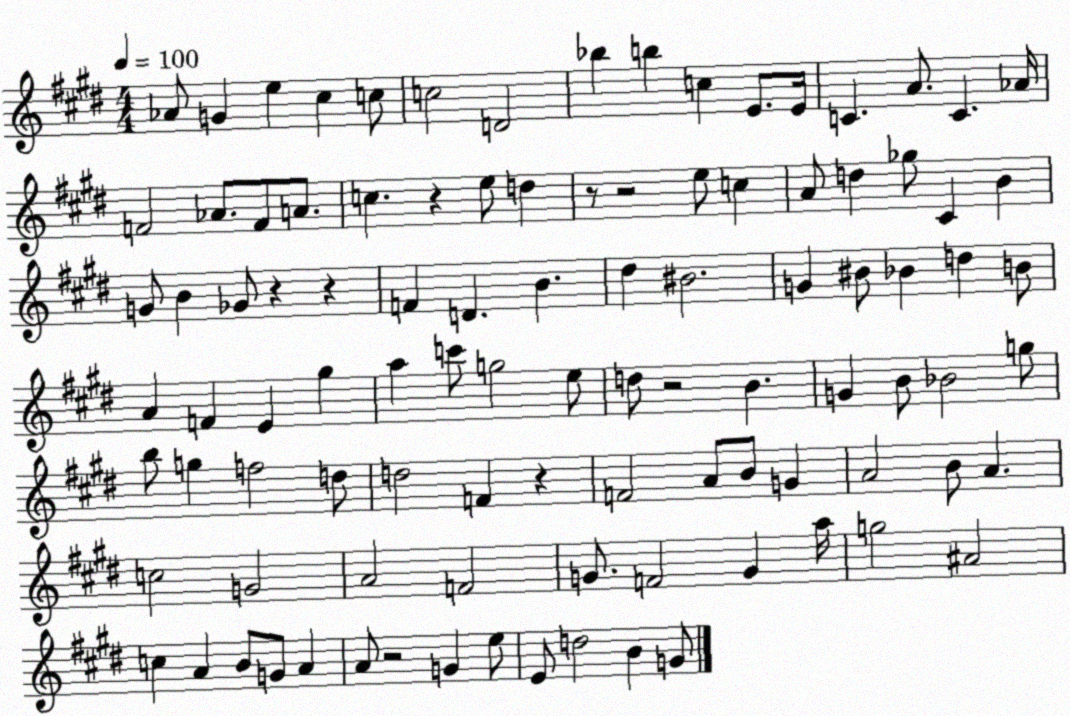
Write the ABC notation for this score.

X:1
T:
M:4/4
L:1/8
Q:1/4=100
K:E
_A =G2 e2 c2 =c | =c4 =D4 | _b2 =b2 =c2 E3/2 E/2 | =C3 A3/2 =C3 _A/2 |
=F4 _A3/2 =F =A3/2 | =c3 z2 e =d2 | z z4 e =c2 | A =d2 _g C2 B2 |
=G B2 _G z2 z2 | =F2 =D3 B3 | d2 ^B6 | =G2 ^B _B2 =d2 =B |
A2 =F2 E2 g2 | a2 =c' =g4 e | =d z4 B3 | =G2 B _B4 =g |
b =g2 =f4 =d | =d4 =F2 z2 | =F4 A B =G2 | A4 B A3 |
=c4 =G4 | A4 =F4 | =G3/2 =F4 =G2 a/2 | =g4 ^A4 |
=c2 A2 B =G A2 | A z4 =G2 e | E =d4 B2 =G |]